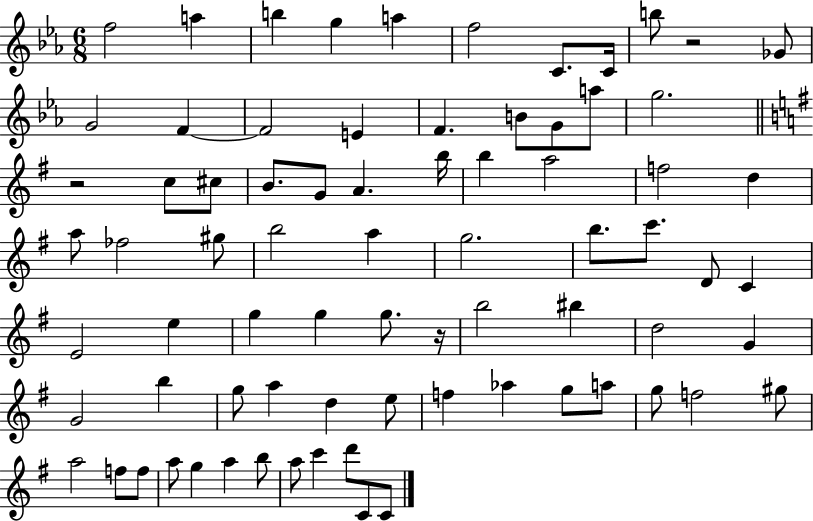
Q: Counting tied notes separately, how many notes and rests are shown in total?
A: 76